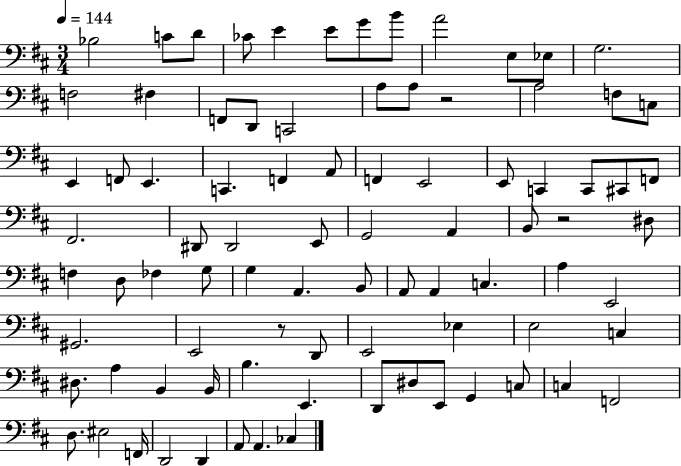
X:1
T:
M:3/4
L:1/8
Q:1/4=144
K:D clef=bass
_B,4 =C D | _C E2 E G B | A4 E, _E, | G,6 |
=F,4 ^F,2 | =F,, D,, =C,,4 | A, A, z4 | A,4 =F, =C, |
E,,2 =F,, E,,3 | =C,,3 =F,,2 A,, | =F,,2 E,,4 | E,, =C,,2 =C,, ^C,, =F,, |
F,,6 | ^D,, ^D,,4 E,, | G,,4 A,,2 | B,, z4 ^D, |
=F,2 D, _F,2 G, | G,2 A,,3 B,, | A,, A,,2 =C,3 | A,2 E,,4 |
^G,,6 | E,,4 z D,, | E,,4 _E,2 | E,4 =C,2 |
^D,3/2 A,2 B,,2 B,,/2 | B,3 E,,3 | D,, ^D, E,, G,,2 =C, | =C,2 =F,,4 |
D,3/2 ^E,4 =F,,/2 | D,,4 D,,2 | A,, A,,3 _C,2 |]